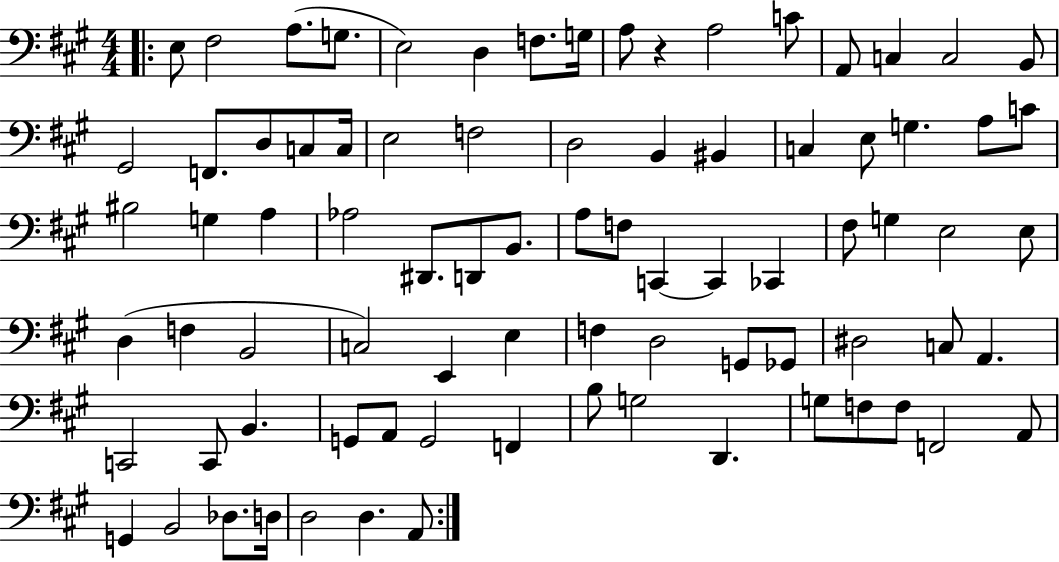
E3/e F#3/h A3/e. G3/e. E3/h D3/q F3/e. G3/s A3/e R/q A3/h C4/e A2/e C3/q C3/h B2/e G#2/h F2/e. D3/e C3/e C3/s E3/h F3/h D3/h B2/q B#2/q C3/q E3/e G3/q. A3/e C4/e B#3/h G3/q A3/q Ab3/h D#2/e. D2/e B2/e. A3/e F3/e C2/q C2/q Cb2/q F#3/e G3/q E3/h E3/e D3/q F3/q B2/h C3/h E2/q E3/q F3/q D3/h G2/e Gb2/e D#3/h C3/e A2/q. C2/h C2/e B2/q. G2/e A2/e G2/h F2/q B3/e G3/h D2/q. G3/e F3/e F3/e F2/h A2/e G2/q B2/h Db3/e. D3/s D3/h D3/q. A2/e